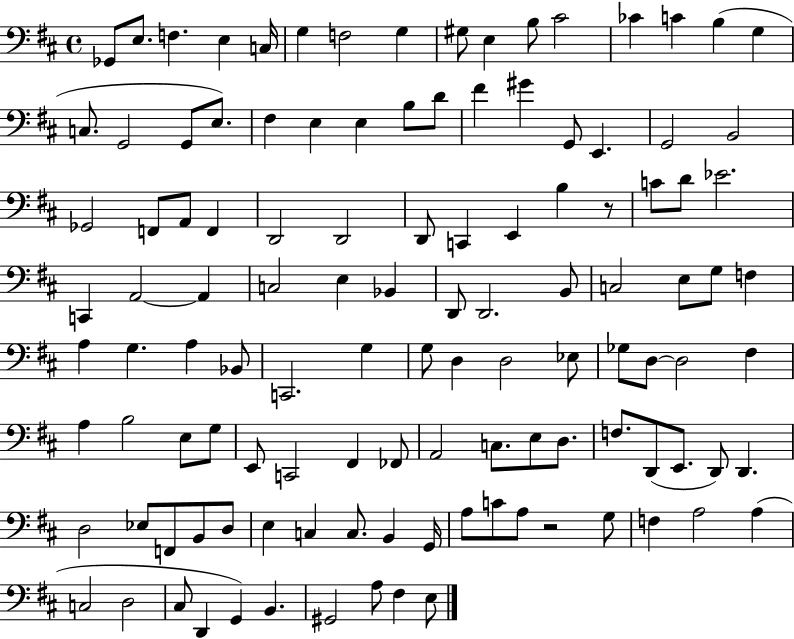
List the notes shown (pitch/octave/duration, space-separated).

Gb2/e E3/e. F3/q. E3/q C3/s G3/q F3/h G3/q G#3/e E3/q B3/e C#4/h Cb4/q C4/q B3/q G3/q C3/e. G2/h G2/e E3/e. F#3/q E3/q E3/q B3/e D4/e F#4/q G#4/q G2/e E2/q. G2/h B2/h Gb2/h F2/e A2/e F2/q D2/h D2/h D2/e C2/q E2/q B3/q R/e C4/e D4/e Eb4/h. C2/q A2/h A2/q C3/h E3/q Bb2/q D2/e D2/h. B2/e C3/h E3/e G3/e F3/q A3/q G3/q. A3/q Bb2/e C2/h. G3/q G3/e D3/q D3/h Eb3/e Gb3/e D3/e D3/h F#3/q A3/q B3/h E3/e G3/e E2/e C2/h F#2/q Fb2/e A2/h C3/e. E3/e D3/e. F3/e. D2/e E2/e. D2/e D2/q. D3/h Eb3/e F2/e B2/e D3/e E3/q C3/q C3/e. B2/q G2/s A3/e C4/e A3/e R/h G3/e F3/q A3/h A3/q C3/h D3/h C#3/e D2/q G2/q B2/q. G#2/h A3/e F#3/q E3/e